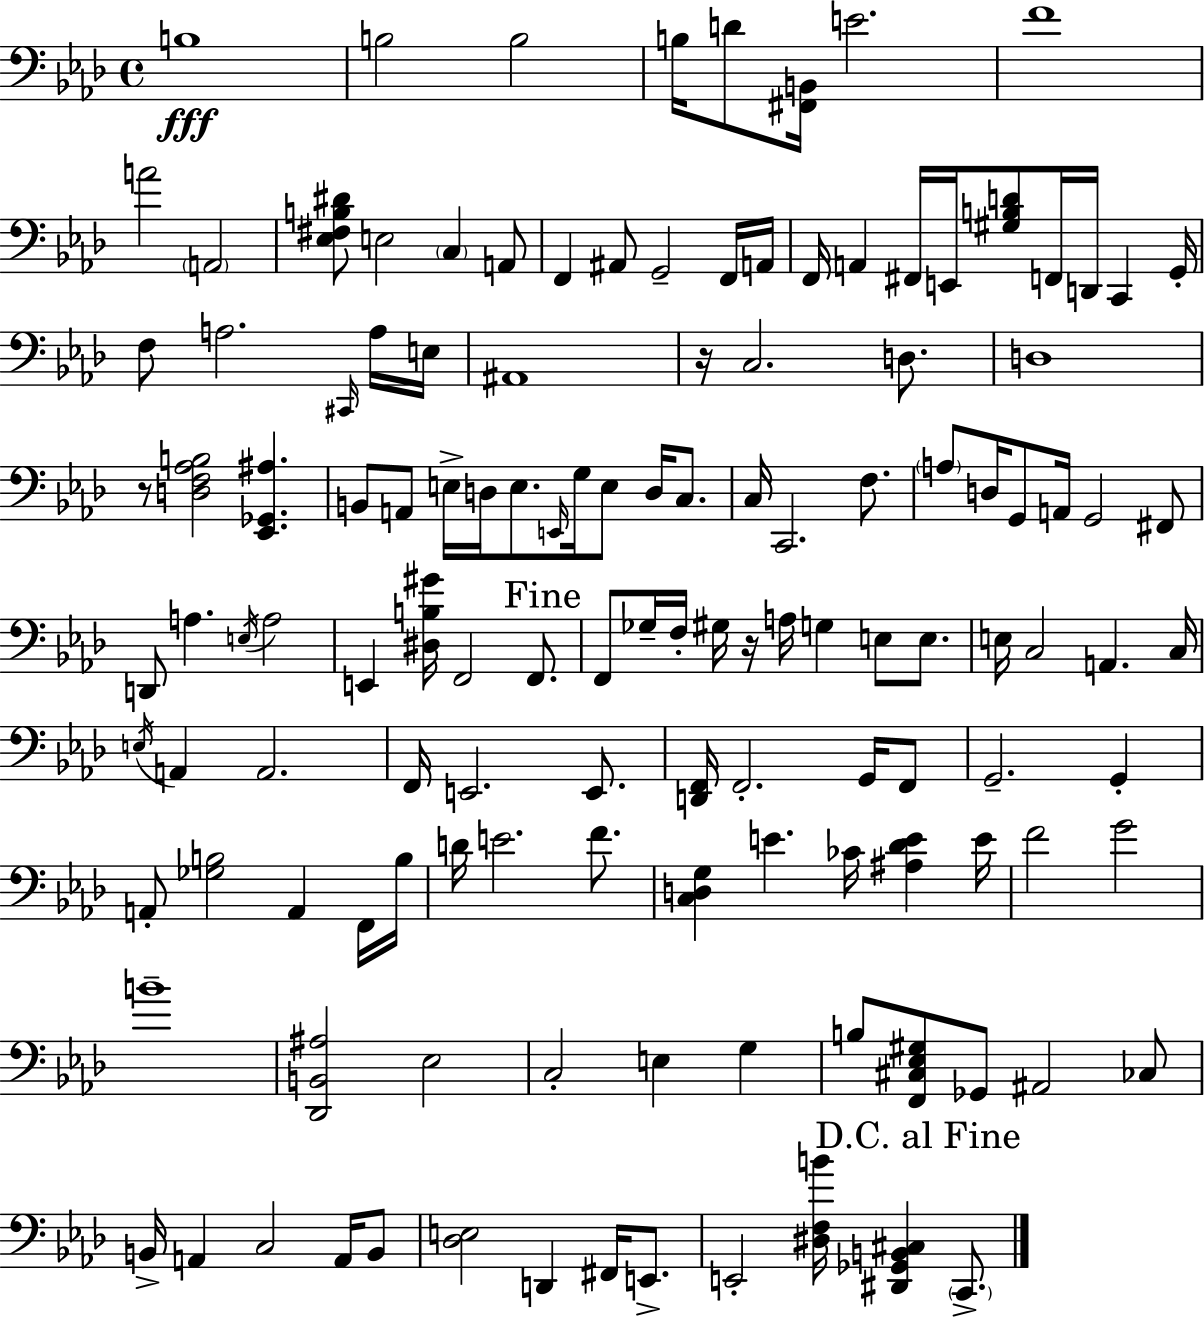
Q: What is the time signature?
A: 4/4